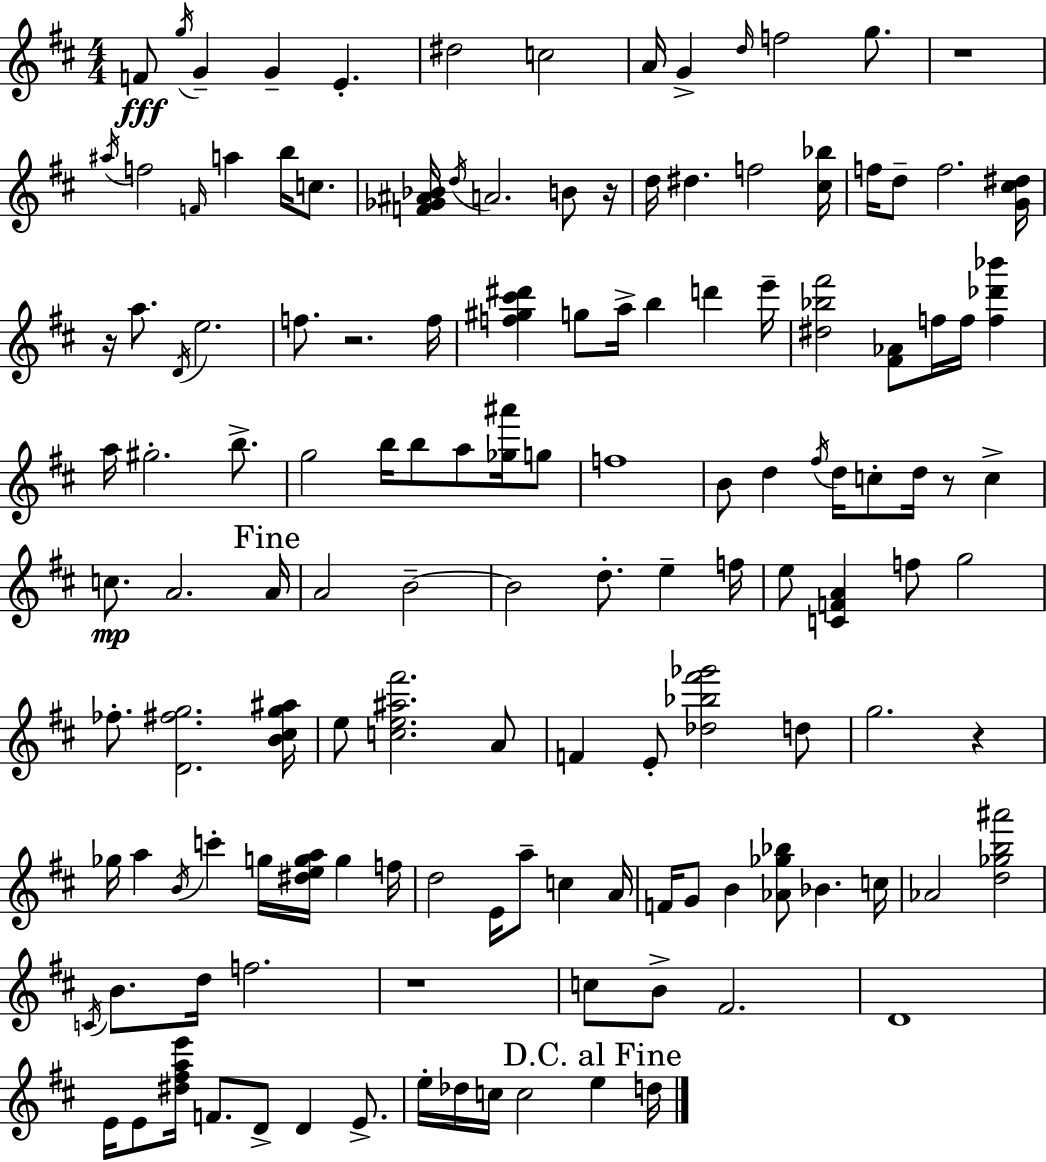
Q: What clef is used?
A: treble